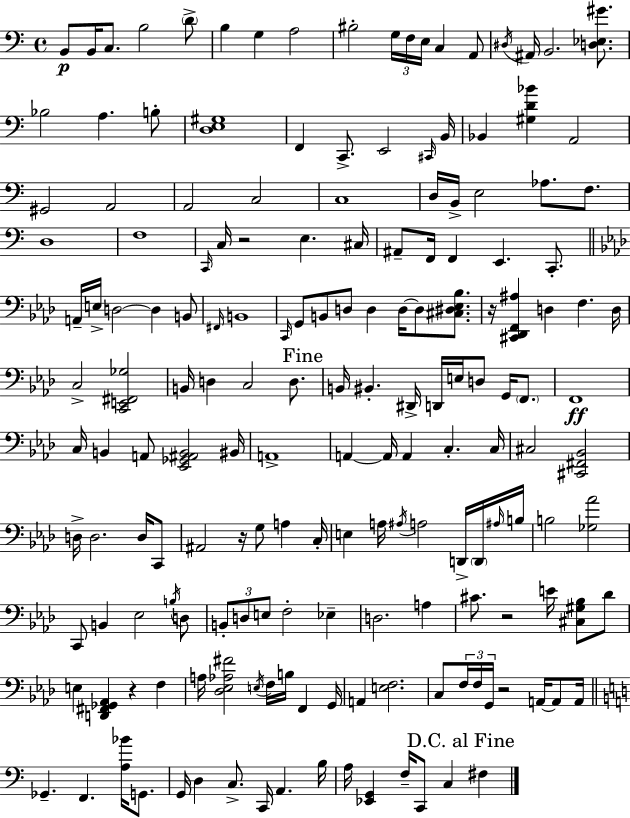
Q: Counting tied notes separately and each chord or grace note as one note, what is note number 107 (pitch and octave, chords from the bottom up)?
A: E3